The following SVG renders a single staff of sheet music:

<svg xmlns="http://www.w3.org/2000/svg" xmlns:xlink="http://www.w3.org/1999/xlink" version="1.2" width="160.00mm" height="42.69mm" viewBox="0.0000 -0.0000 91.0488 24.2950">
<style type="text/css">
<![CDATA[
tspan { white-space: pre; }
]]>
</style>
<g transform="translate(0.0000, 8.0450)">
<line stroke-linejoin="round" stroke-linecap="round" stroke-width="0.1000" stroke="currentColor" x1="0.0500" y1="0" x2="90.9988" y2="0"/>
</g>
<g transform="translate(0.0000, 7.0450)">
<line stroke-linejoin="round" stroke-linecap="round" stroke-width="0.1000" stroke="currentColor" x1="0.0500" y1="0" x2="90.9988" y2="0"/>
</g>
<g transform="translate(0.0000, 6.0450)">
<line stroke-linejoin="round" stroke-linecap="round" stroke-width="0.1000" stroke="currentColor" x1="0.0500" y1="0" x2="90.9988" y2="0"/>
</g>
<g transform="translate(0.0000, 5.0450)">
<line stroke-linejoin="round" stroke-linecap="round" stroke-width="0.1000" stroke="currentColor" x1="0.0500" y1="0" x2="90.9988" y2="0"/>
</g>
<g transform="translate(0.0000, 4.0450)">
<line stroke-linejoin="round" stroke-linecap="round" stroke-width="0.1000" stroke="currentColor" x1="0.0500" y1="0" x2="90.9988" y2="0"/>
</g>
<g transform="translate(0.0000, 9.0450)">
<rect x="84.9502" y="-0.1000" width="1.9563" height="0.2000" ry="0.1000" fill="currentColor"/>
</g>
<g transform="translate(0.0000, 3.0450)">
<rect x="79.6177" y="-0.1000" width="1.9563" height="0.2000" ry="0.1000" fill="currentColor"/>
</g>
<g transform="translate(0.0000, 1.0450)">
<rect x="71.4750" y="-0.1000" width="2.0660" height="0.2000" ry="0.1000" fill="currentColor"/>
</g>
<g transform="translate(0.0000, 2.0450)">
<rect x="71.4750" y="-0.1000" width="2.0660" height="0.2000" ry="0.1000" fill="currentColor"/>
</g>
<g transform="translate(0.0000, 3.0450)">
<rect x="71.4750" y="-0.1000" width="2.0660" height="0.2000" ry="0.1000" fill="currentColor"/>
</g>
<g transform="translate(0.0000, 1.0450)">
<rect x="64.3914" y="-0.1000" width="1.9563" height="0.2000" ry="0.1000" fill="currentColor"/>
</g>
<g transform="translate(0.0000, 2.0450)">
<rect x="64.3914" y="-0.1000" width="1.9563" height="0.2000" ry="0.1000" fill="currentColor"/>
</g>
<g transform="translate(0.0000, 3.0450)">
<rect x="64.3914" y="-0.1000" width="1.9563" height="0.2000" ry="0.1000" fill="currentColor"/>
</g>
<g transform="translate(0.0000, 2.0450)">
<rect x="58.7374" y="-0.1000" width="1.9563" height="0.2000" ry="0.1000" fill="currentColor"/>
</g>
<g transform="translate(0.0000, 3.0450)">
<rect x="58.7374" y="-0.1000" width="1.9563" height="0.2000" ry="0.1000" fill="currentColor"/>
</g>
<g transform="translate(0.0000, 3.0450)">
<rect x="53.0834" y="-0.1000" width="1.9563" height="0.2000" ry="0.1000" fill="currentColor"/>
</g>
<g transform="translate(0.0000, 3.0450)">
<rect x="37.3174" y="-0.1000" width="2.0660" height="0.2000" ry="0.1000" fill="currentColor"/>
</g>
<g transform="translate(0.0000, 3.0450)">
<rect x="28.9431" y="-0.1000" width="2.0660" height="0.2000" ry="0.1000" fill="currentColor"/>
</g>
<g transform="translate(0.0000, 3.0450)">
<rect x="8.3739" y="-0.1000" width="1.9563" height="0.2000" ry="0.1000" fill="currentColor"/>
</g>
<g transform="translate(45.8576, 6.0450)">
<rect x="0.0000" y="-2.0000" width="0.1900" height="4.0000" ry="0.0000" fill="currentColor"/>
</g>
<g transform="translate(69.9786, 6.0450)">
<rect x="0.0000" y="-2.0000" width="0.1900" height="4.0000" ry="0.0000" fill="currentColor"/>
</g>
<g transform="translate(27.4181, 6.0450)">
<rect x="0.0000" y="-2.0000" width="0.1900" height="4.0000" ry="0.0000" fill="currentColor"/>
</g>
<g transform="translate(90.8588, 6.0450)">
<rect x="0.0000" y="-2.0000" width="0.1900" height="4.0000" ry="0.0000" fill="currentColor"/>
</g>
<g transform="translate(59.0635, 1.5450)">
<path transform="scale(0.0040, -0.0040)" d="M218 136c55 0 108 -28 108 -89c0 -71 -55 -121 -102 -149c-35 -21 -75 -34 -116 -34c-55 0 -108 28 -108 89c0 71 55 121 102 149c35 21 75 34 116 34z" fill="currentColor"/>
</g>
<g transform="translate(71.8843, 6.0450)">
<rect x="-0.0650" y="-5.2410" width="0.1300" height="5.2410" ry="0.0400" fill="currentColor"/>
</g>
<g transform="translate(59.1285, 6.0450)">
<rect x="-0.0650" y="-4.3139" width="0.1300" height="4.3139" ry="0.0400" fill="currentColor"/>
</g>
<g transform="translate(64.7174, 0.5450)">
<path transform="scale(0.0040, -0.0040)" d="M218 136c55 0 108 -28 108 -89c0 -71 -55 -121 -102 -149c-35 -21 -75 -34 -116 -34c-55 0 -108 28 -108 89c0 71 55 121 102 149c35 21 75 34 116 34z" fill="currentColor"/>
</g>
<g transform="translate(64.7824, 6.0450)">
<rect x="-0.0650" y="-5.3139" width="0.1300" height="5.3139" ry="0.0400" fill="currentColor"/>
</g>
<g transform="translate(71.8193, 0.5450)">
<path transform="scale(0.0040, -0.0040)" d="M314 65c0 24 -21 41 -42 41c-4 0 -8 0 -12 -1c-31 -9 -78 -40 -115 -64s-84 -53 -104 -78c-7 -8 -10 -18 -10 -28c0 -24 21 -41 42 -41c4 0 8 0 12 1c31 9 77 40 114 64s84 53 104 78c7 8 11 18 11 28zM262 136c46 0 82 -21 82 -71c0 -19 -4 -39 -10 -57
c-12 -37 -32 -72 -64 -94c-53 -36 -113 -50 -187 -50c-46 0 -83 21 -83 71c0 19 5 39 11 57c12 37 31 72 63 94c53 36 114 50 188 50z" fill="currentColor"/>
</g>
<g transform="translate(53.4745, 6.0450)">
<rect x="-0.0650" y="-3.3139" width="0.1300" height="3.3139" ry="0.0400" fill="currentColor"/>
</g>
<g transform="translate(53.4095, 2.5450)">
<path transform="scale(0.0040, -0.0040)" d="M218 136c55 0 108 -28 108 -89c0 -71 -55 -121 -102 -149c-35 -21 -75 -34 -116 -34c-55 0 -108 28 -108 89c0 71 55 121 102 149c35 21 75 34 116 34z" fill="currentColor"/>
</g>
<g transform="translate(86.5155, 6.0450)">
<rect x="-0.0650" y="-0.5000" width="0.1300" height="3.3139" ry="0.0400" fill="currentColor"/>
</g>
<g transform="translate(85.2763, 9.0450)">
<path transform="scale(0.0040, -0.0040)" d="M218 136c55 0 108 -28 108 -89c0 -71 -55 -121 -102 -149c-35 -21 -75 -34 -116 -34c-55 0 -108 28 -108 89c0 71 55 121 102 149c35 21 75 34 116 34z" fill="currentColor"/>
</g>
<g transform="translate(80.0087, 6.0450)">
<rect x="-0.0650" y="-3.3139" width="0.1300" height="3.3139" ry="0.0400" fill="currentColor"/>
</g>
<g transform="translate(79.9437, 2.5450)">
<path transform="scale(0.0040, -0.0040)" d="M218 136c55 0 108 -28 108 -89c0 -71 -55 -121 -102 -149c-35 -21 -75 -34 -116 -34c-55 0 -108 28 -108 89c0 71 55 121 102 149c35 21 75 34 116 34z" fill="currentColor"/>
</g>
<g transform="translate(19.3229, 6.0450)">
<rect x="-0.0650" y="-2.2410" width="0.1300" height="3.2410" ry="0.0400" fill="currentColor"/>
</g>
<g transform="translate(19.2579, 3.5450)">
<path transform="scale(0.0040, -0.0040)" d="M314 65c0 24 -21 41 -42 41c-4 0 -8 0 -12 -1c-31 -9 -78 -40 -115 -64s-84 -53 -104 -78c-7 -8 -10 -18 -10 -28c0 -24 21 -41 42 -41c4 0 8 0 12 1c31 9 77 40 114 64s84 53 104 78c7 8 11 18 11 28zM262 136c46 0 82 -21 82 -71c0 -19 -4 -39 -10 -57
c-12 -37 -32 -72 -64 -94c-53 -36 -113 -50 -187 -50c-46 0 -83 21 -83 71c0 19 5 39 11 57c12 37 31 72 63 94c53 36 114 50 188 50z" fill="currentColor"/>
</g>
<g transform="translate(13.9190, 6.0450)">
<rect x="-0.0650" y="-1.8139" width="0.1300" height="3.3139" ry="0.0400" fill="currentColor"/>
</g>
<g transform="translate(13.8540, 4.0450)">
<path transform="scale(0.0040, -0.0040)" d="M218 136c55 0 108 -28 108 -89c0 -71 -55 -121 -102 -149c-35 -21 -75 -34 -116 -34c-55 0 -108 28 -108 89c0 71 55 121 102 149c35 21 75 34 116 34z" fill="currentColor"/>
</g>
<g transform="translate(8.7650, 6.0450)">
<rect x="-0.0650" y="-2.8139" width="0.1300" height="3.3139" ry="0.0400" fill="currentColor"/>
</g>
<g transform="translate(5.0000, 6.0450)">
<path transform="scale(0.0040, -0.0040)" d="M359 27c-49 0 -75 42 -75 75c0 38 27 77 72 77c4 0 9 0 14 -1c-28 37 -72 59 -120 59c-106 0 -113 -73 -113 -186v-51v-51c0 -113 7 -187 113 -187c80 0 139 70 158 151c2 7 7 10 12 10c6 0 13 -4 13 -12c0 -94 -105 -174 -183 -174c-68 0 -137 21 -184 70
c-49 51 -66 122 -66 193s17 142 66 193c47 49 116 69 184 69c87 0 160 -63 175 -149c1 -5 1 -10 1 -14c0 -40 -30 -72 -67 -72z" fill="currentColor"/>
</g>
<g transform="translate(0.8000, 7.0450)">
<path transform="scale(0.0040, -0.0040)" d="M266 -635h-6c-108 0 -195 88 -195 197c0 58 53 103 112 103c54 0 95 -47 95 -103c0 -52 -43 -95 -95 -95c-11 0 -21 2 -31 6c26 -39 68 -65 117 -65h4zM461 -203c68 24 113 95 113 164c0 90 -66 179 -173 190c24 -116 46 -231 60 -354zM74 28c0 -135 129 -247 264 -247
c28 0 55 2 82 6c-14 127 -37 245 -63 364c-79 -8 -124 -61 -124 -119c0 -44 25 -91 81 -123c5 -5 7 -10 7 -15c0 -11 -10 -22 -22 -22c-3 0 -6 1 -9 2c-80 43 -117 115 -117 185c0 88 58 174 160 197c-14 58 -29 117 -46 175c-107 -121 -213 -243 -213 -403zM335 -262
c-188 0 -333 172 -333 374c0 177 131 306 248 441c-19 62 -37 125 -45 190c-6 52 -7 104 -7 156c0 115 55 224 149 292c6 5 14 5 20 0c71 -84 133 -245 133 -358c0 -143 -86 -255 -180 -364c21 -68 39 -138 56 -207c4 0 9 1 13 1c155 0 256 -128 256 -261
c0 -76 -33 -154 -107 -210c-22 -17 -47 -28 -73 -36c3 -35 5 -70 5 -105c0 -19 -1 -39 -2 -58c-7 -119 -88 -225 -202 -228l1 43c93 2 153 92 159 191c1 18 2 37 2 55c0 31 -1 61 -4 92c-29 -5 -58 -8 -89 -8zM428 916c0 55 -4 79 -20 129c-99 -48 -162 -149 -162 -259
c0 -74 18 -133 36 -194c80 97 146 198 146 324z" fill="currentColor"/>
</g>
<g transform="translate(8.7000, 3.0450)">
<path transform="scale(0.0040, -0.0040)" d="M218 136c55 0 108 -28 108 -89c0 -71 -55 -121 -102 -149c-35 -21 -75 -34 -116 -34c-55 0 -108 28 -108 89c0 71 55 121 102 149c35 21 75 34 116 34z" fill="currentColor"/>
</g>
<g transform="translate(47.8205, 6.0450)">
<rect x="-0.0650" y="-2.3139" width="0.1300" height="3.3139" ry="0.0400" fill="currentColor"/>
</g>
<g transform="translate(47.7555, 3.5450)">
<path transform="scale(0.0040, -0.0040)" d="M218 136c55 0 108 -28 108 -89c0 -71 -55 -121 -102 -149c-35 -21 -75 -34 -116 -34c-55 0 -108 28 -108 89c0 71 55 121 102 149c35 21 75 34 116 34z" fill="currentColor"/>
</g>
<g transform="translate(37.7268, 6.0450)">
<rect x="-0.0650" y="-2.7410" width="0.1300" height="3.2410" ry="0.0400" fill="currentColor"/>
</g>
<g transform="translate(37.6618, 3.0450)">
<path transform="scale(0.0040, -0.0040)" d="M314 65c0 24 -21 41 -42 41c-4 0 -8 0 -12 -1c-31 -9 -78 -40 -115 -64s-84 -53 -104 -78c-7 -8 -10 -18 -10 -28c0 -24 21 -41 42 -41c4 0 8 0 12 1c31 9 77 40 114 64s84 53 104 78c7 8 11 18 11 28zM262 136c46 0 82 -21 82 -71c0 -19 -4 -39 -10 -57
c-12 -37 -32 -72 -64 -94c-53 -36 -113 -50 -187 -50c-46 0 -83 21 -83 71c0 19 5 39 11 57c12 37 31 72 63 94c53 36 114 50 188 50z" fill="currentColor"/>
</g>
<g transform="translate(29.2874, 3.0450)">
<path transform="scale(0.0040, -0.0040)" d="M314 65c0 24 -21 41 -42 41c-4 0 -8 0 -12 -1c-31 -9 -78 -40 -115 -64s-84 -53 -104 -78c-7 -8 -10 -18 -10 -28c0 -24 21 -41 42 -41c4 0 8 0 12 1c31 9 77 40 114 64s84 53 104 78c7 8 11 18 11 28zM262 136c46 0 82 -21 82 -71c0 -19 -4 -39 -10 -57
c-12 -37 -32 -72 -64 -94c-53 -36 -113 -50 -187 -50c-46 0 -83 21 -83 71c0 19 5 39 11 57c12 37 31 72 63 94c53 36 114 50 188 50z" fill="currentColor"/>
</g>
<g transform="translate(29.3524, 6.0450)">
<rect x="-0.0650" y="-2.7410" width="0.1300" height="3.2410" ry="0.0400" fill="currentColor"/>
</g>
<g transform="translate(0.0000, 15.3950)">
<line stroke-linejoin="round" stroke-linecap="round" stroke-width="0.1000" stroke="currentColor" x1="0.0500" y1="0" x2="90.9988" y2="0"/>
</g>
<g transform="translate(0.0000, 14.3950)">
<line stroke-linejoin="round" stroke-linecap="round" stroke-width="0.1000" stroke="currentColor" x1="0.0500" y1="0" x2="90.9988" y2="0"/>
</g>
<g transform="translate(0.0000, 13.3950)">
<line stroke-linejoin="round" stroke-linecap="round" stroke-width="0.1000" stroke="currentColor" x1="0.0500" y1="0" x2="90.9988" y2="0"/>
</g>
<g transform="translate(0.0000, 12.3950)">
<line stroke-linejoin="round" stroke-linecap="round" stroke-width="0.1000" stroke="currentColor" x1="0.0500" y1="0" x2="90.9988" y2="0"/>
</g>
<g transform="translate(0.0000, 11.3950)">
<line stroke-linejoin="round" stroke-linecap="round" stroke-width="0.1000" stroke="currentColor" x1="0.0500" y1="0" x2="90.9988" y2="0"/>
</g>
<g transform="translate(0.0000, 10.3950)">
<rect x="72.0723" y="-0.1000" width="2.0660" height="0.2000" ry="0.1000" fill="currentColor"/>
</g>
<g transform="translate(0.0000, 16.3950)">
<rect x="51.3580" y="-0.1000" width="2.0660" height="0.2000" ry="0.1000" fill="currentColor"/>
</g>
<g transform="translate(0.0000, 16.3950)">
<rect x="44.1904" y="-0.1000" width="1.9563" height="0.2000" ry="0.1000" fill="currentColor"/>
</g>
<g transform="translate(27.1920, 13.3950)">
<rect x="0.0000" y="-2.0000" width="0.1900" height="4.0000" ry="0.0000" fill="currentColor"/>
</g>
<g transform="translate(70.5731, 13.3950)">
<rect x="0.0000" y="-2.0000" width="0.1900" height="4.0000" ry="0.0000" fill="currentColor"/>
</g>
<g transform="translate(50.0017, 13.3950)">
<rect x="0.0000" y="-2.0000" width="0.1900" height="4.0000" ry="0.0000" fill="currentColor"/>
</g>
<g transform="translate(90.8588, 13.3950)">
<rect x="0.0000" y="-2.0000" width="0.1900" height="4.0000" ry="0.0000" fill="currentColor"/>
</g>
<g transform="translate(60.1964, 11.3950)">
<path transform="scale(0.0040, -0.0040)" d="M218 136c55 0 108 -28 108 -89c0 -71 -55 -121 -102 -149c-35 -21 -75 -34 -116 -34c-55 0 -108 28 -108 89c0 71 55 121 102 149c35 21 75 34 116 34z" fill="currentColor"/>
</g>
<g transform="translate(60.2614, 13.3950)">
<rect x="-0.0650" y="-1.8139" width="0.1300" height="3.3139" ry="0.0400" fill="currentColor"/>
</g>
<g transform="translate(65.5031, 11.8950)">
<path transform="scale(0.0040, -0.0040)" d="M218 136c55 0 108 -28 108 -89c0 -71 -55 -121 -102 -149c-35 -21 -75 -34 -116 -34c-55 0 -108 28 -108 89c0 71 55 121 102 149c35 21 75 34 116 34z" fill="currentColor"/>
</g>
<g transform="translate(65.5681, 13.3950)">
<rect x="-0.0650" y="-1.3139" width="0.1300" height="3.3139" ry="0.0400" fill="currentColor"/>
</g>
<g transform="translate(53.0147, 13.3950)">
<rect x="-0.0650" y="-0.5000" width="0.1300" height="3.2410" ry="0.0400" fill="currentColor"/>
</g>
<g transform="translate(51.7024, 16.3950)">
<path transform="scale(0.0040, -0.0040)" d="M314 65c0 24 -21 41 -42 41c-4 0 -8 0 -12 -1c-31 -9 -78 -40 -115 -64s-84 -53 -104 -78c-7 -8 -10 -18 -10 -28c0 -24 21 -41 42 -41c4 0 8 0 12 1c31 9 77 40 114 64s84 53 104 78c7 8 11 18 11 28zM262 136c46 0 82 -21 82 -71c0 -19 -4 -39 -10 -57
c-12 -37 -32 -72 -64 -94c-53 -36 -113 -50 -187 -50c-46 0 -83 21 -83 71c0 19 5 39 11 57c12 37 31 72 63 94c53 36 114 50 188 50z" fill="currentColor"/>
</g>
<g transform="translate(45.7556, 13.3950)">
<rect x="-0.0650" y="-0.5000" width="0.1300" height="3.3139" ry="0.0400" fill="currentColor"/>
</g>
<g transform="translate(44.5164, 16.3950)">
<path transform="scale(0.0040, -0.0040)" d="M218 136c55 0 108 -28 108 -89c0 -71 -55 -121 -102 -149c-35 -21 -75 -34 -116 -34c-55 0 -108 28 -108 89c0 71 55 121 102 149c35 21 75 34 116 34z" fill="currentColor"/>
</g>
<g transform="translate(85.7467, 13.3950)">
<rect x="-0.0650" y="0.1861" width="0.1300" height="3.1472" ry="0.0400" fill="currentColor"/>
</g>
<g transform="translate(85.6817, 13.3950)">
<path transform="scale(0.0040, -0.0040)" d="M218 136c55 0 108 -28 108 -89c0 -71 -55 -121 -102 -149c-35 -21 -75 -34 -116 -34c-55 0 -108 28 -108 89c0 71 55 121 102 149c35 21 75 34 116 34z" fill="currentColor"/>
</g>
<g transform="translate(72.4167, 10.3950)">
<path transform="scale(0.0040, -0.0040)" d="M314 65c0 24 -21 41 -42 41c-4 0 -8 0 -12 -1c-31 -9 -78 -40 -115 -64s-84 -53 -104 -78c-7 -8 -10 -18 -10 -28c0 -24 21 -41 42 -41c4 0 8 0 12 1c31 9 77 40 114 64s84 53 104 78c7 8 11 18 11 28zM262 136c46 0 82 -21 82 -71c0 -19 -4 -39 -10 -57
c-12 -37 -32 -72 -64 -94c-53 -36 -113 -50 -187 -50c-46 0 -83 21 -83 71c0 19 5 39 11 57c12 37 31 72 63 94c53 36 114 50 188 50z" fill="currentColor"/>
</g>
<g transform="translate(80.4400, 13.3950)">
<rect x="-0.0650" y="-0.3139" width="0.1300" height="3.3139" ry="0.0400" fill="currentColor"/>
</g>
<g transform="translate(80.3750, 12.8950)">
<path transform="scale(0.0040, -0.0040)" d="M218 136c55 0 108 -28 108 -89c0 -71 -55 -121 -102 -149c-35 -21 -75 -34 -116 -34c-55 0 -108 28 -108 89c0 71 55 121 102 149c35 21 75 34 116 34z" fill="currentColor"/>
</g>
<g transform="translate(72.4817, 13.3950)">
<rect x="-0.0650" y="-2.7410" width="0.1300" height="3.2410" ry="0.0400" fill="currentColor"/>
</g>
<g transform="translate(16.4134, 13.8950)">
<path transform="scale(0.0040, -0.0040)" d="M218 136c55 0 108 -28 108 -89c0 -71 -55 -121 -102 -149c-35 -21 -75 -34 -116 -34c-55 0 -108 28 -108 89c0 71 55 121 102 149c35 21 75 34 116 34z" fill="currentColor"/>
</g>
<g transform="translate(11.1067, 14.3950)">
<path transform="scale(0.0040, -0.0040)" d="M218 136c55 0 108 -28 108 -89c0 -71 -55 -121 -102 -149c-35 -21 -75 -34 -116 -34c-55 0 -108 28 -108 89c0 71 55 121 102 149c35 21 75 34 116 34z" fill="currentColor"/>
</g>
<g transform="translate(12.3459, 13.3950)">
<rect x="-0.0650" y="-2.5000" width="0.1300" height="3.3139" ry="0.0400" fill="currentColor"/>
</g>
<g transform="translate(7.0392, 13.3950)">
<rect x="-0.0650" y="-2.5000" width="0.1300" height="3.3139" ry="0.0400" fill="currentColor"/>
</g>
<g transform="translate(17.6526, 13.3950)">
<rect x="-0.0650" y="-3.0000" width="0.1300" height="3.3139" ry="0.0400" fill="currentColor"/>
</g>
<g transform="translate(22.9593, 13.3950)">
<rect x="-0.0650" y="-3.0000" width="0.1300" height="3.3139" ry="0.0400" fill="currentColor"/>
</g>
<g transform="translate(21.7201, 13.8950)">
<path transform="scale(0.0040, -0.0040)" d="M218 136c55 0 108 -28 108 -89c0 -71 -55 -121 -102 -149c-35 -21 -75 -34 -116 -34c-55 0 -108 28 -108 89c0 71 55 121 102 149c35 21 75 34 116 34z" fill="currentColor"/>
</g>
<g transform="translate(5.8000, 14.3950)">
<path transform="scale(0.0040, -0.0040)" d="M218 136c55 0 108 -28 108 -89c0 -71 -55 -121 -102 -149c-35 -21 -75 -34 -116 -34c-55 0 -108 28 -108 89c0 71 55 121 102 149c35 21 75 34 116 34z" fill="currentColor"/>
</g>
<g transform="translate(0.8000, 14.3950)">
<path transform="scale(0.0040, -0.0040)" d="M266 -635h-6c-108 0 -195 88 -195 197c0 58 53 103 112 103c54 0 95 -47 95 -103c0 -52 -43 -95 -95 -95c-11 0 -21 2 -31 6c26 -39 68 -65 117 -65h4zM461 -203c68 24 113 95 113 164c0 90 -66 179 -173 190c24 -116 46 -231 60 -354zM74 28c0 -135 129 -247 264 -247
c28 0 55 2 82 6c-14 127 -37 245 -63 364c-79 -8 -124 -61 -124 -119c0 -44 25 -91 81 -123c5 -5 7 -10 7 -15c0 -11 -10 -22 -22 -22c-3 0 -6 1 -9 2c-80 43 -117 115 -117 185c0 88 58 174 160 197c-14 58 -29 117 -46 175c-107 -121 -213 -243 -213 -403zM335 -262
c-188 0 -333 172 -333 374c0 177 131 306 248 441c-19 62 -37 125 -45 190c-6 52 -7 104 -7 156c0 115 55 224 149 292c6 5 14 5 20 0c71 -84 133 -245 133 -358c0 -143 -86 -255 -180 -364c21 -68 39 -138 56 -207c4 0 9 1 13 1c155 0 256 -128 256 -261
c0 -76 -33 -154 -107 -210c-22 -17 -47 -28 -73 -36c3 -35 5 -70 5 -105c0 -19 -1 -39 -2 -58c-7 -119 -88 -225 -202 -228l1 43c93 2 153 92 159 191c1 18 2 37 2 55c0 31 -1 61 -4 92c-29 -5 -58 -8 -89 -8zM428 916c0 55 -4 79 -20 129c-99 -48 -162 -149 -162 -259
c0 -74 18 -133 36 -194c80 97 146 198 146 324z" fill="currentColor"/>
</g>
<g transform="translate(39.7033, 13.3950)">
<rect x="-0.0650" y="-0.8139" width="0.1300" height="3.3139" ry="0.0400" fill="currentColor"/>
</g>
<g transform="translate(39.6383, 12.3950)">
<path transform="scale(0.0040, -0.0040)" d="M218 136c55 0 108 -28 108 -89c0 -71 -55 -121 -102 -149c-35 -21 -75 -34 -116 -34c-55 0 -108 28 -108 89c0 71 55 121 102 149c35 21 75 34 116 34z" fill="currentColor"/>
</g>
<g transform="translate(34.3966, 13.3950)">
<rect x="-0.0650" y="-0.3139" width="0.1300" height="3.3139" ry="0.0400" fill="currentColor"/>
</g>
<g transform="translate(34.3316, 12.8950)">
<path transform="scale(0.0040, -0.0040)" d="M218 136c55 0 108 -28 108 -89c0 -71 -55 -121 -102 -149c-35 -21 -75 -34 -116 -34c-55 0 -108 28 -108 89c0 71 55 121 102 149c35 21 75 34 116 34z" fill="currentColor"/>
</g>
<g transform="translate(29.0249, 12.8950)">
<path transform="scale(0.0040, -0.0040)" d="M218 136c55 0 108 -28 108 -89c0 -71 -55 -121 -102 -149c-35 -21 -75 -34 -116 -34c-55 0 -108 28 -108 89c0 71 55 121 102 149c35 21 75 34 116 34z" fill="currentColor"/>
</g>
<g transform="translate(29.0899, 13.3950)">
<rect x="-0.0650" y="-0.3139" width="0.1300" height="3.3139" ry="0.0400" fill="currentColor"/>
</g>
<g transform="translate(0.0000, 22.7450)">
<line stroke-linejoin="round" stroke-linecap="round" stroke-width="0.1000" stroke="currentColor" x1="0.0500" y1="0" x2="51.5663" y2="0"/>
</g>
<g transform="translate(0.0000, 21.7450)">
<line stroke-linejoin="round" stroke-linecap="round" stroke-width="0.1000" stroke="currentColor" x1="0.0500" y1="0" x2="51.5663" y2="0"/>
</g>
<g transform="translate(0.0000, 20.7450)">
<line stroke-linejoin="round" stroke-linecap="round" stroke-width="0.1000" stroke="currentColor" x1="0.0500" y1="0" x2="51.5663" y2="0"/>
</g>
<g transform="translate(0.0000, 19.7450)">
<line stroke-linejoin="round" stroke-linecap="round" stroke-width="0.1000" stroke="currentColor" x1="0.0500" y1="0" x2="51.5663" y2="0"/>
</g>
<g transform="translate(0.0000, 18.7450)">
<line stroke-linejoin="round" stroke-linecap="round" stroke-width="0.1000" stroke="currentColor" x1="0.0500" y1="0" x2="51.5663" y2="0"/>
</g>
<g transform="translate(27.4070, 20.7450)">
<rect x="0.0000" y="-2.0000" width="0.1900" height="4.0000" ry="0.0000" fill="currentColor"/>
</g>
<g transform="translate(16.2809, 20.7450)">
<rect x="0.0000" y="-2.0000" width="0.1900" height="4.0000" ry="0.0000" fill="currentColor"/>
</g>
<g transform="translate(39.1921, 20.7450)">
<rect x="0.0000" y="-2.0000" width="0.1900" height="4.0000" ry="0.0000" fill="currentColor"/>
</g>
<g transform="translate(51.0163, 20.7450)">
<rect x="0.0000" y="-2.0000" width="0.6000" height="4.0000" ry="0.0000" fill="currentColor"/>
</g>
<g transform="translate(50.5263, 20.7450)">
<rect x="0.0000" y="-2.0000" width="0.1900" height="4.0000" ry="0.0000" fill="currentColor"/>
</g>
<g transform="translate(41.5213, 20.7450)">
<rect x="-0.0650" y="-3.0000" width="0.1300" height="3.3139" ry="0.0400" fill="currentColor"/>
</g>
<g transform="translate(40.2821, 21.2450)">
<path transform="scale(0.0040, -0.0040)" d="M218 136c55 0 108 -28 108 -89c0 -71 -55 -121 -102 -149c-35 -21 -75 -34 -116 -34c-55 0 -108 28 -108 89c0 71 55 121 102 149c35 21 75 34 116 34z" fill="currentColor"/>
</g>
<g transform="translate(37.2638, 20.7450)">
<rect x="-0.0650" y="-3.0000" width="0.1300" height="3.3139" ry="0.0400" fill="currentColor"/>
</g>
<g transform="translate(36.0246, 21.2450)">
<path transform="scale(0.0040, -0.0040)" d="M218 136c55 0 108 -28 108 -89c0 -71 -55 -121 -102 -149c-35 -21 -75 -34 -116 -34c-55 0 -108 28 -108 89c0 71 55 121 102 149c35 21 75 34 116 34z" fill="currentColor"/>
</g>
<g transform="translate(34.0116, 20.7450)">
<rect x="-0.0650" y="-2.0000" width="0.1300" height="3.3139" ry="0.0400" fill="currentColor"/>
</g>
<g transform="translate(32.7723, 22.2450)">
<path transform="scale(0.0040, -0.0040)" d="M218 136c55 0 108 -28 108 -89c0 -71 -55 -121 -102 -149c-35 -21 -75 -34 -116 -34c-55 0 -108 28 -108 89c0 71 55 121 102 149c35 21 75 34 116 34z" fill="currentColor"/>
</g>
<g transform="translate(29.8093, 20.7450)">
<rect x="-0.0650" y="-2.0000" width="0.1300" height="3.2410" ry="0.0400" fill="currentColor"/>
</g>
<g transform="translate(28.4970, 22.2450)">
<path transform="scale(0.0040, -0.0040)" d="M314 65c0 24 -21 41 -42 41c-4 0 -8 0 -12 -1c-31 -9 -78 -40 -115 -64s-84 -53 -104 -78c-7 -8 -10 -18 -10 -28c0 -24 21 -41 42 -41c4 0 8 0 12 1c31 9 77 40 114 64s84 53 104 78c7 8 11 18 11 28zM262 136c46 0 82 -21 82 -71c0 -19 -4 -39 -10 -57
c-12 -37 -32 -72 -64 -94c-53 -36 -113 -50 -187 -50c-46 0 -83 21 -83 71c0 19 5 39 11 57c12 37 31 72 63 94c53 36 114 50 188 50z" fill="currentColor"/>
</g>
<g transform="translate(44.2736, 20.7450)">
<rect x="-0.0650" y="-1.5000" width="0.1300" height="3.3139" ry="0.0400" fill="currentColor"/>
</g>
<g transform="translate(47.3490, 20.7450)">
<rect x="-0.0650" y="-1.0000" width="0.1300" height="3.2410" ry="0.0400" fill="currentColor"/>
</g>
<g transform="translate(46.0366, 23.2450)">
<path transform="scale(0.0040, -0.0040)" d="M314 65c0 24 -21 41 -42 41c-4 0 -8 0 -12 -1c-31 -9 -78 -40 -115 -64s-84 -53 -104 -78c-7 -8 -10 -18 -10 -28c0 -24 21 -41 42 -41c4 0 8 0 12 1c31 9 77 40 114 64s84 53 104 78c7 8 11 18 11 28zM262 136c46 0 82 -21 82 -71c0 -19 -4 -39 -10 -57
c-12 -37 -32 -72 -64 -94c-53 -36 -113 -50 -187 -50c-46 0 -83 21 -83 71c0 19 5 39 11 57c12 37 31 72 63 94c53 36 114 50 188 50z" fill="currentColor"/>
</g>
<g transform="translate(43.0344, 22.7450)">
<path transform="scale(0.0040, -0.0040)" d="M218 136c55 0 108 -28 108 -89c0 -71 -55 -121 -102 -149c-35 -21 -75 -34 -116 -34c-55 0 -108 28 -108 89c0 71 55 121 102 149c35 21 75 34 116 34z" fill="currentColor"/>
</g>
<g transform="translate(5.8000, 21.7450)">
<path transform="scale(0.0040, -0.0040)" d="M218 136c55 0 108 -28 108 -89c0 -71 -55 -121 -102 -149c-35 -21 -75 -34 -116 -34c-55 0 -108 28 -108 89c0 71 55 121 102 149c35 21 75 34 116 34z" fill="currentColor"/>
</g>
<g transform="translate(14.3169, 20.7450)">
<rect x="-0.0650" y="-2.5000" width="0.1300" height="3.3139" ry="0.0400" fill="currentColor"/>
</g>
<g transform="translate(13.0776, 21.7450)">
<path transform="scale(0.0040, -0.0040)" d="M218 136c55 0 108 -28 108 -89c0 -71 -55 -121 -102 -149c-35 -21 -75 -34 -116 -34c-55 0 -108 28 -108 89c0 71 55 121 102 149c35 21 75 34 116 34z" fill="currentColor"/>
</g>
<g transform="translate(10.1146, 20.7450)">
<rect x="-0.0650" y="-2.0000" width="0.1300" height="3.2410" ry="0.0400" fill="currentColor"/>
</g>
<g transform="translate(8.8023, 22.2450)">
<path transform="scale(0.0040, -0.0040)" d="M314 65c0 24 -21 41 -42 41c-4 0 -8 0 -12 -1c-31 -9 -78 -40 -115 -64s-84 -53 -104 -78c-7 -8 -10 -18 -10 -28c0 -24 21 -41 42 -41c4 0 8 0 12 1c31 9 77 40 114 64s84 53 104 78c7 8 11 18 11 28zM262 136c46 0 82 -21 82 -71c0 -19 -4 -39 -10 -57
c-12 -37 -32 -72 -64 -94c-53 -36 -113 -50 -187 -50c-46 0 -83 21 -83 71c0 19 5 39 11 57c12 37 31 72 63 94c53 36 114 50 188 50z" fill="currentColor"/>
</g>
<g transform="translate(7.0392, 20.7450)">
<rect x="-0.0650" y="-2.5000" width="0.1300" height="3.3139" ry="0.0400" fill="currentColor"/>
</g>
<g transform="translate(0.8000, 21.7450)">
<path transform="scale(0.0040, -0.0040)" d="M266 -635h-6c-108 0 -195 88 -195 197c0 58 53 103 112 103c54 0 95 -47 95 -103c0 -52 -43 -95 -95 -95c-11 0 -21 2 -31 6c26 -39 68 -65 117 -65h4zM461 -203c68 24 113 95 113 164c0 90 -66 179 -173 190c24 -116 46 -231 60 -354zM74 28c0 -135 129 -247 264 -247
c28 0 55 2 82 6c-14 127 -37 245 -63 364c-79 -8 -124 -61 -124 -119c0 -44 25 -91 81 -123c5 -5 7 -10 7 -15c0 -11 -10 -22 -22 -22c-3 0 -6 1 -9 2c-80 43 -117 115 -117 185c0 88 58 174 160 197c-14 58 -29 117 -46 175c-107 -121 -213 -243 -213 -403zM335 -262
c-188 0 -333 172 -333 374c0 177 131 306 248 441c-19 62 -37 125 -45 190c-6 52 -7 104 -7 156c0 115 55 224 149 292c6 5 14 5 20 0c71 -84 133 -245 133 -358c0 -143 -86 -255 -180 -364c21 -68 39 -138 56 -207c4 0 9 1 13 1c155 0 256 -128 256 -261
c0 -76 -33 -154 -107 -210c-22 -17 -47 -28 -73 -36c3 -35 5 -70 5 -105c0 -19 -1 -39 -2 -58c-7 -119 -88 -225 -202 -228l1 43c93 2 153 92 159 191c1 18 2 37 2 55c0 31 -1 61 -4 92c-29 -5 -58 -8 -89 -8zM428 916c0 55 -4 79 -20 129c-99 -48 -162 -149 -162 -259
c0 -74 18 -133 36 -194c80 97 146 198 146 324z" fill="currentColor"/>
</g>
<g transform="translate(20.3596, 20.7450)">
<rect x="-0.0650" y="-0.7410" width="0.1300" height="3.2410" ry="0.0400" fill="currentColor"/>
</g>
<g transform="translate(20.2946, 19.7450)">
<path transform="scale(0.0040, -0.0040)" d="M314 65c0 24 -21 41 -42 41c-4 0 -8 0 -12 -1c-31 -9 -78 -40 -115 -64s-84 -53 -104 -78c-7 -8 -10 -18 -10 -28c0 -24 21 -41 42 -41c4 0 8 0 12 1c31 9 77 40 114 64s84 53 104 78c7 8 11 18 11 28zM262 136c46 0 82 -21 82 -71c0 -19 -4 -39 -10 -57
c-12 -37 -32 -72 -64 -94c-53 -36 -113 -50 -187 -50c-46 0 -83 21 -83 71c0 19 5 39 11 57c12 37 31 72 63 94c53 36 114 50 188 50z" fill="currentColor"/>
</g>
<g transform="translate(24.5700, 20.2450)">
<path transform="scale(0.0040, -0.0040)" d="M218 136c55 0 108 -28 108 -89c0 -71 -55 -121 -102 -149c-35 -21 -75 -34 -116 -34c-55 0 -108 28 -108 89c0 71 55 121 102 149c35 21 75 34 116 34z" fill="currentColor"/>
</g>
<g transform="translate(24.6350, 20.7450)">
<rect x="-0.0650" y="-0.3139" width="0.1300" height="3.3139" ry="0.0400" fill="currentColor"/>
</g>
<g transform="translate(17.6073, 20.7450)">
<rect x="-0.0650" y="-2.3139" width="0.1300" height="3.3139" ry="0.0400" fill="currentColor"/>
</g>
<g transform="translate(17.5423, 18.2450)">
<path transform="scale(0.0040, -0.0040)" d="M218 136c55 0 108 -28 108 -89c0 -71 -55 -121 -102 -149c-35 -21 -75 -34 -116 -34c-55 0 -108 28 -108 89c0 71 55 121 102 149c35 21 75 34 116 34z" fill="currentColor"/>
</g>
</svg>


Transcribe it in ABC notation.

X:1
T:
M:C
L:1/8
K:C
a2 f2 g4 | a4 a4 | g2 b2 d'2 f'2 | f'4 b2 C2 |
G2 G2 A2 A2 | c2 c2 d2 C2 | C4 f2 e2 | a4 c2 B2 |
G2 F4 G2 | g2 d4 c2 | F4 F2 A2 | A2 E2 D4 |]